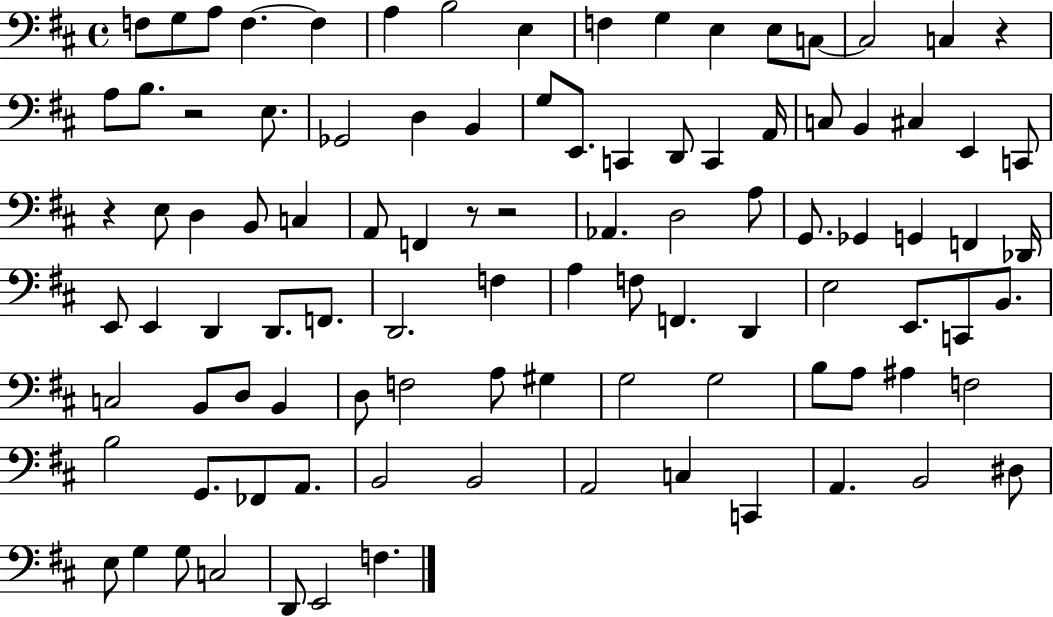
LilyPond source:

{
  \clef bass
  \time 4/4
  \defaultTimeSignature
  \key d \major
  f8 g8 a8 f4.~ f4 | a4 b2 e4 | f4 g4 e4 e8 c8~ | c2 c4 r4 | \break a8 b8. r2 e8. | ges,2 d4 b,4 | g8 e,8. c,4 d,8 c,4 a,16 | c8 b,4 cis4 e,4 c,8 | \break r4 e8 d4 b,8 c4 | a,8 f,4 r8 r2 | aes,4. d2 a8 | g,8. ges,4 g,4 f,4 des,16 | \break e,8 e,4 d,4 d,8. f,8. | d,2. f4 | a4 f8 f,4. d,4 | e2 e,8. c,8 b,8. | \break c2 b,8 d8 b,4 | d8 f2 a8 gis4 | g2 g2 | b8 a8 ais4 f2 | \break b2 g,8. fes,8 a,8. | b,2 b,2 | a,2 c4 c,4 | a,4. b,2 dis8 | \break e8 g4 g8 c2 | d,8 e,2 f4. | \bar "|."
}